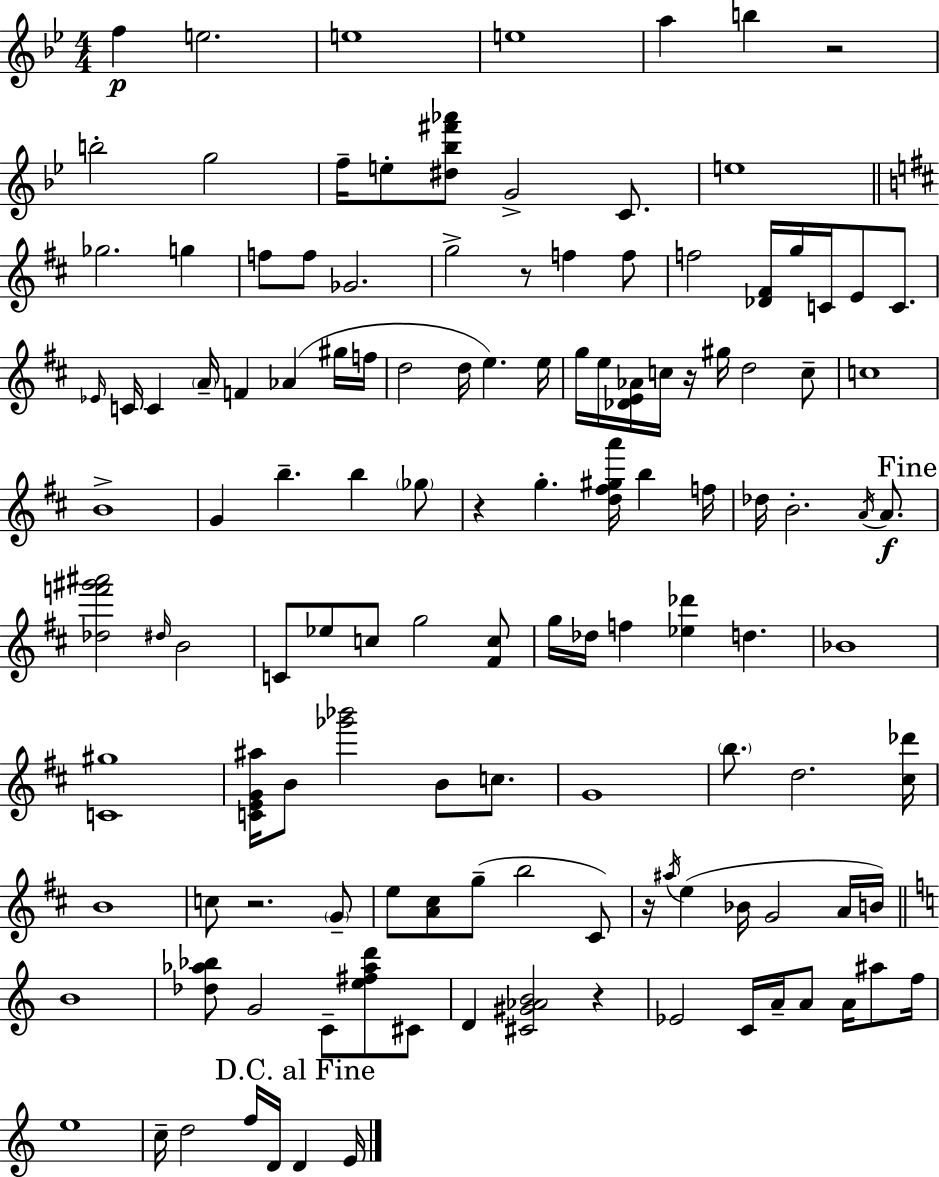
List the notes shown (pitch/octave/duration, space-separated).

F5/q E5/h. E5/w E5/w A5/q B5/q R/h B5/h G5/h F5/s E5/e [D#5,Bb5,F#6,Ab6]/e G4/h C4/e. E5/w Gb5/h. G5/q F5/e F5/e Gb4/h. G5/h R/e F5/q F5/e F5/h [Db4,F#4]/s G5/s C4/s E4/e C4/e. {Eb4/s} C4/s C4/q A4/s F4/q Ab4/q G#5/s F5/s D5/h D5/s E5/q. E5/s G5/s E5/s [Db4,E4,Ab4]/s C5/s R/s G#5/s D5/h C5/e C5/w B4/w G4/q B5/q. B5/q Gb5/e R/q G5/q. [D5,F#5,G#5,A6]/s B5/q F5/s Db5/s B4/h. {A4/s} A4/e. [Db5,F6,G#6,A#6]/h {D#5/s} B4/h C4/e Eb5/e C5/e G5/h [F#4,C5]/e G5/s Db5/s F5/q [Eb5,Db6]/q D5/q. Bb4/w [C4,G#5]/w [C4,E4,G4,A#5]/s B4/e [Gb6,Bb6]/h B4/e C5/e. G4/w B5/e. D5/h. [C#5,Db6]/s B4/w C5/e R/h. G4/e E5/e [A4,C#5]/e G5/e B5/h C#4/e R/s {A#5/s} E5/q Bb4/s G4/h A4/s B4/s B4/w [Db5,Ab5,Bb5]/e G4/h C4/e [E5,F#5,Ab5,D6]/e C#4/e D4/q [C#4,G#4,Ab4,B4]/h R/q Eb4/h C4/s A4/s A4/e A4/s A#5/e F5/s E5/w C5/s D5/h F5/s D4/s D4/q E4/s